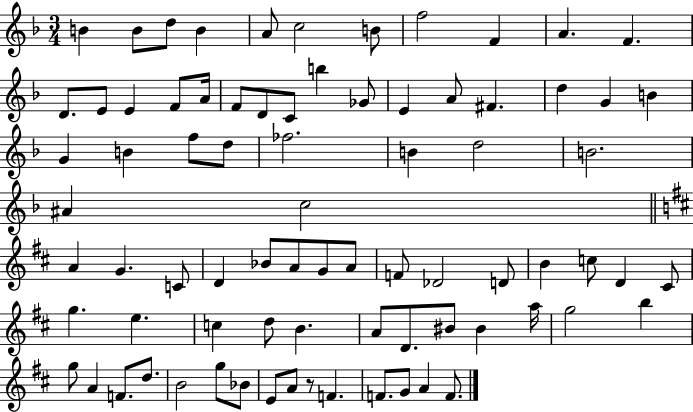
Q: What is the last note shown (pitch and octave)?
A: F4